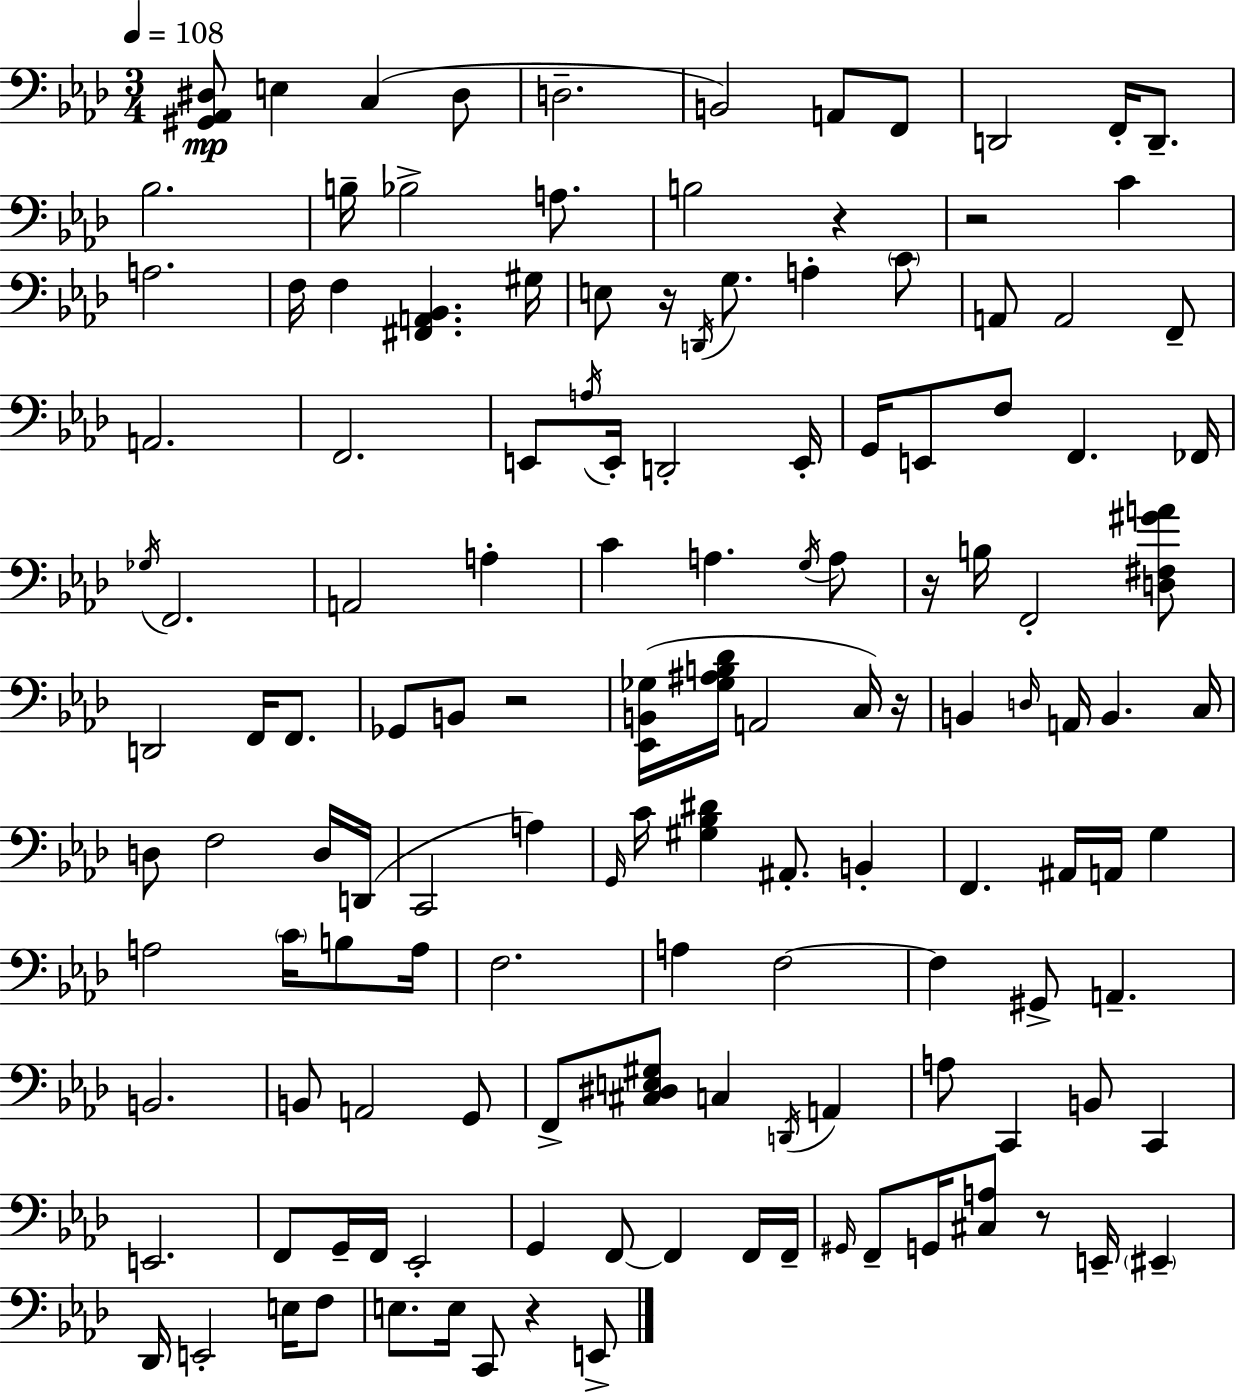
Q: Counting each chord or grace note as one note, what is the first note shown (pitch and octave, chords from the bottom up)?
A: [G#2,Ab2,D#3]